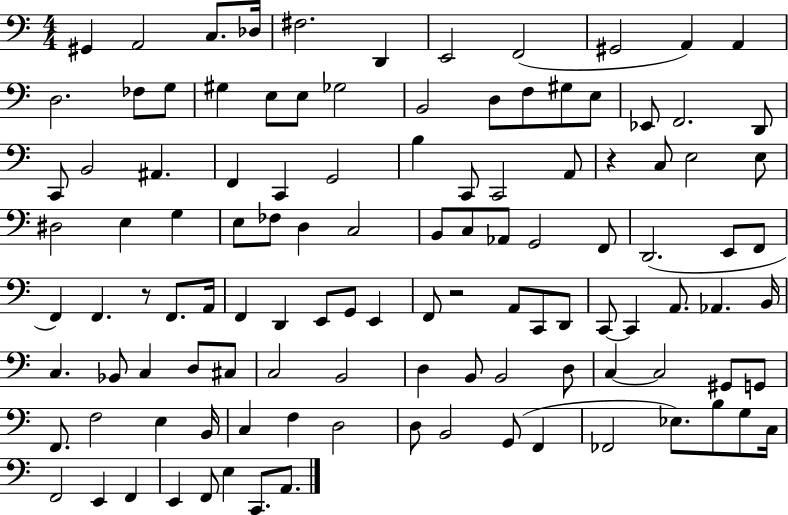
{
  \clef bass
  \numericTimeSignature
  \time 4/4
  \key c \major
  gis,4 a,2 c8. des16 | fis2. d,4 | e,2 f,2( | gis,2 a,4) a,4 | \break d2. fes8 g8 | gis4 e8 e8 ges2 | b,2 d8 f8 gis8 e8 | ees,8 f,2. d,8 | \break c,8 b,2 ais,4. | f,4 c,4 g,2 | b4 c,8 c,2 a,8 | r4 c8 e2 e8 | \break dis2 e4 g4 | e8 fes8 d4 c2 | b,8 c8 aes,8 g,2 f,8 | d,2.( e,8 f,8 | \break f,4) f,4. r8 f,8. a,16 | f,4 d,4 e,8 g,8 e,4 | f,8 r2 a,8 c,8 d,8 | c,8~ c,4 a,8. aes,4. b,16 | \break c4. bes,8 c4 d8 cis8 | c2 b,2 | d4 b,8 b,2 d8 | c4~ c2 gis,8 g,8 | \break f,8. f2 e4 b,16 | c4 f4 d2 | d8 b,2 g,8( f,4 | fes,2 ees8.) b8 g8 c16 | \break f,2 e,4 f,4 | e,4 f,8 e4 c,8. a,8. | \bar "|."
}